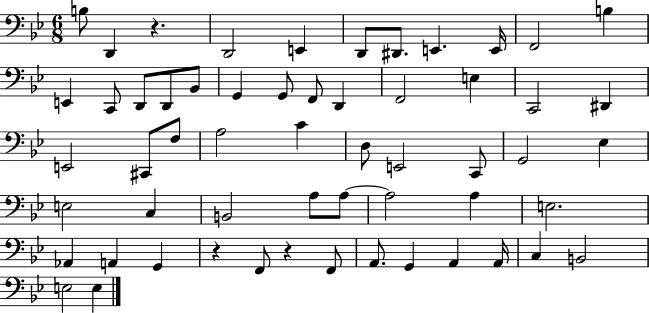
{
  \clef bass
  \numericTimeSignature
  \time 6/8
  \key bes \major
  b8 d,4 r4. | d,2 e,4 | d,8 dis,8. e,4. e,16 | f,2 b4 | \break e,4 c,8 d,8 d,8 bes,8 | g,4 g,8 f,8 d,4 | f,2 e4 | c,2 dis,4 | \break e,2 cis,8 f8 | a2 c'4 | d8 e,2 c,8 | g,2 ees4 | \break e2 c4 | b,2 a8 a8~ | a2 a4 | e2. | \break aes,4 a,4 g,4 | r4 f,8 r4 f,8 | a,8. g,4 a,4 a,16 | c4 b,2 | \break e2 e4 | \bar "|."
}